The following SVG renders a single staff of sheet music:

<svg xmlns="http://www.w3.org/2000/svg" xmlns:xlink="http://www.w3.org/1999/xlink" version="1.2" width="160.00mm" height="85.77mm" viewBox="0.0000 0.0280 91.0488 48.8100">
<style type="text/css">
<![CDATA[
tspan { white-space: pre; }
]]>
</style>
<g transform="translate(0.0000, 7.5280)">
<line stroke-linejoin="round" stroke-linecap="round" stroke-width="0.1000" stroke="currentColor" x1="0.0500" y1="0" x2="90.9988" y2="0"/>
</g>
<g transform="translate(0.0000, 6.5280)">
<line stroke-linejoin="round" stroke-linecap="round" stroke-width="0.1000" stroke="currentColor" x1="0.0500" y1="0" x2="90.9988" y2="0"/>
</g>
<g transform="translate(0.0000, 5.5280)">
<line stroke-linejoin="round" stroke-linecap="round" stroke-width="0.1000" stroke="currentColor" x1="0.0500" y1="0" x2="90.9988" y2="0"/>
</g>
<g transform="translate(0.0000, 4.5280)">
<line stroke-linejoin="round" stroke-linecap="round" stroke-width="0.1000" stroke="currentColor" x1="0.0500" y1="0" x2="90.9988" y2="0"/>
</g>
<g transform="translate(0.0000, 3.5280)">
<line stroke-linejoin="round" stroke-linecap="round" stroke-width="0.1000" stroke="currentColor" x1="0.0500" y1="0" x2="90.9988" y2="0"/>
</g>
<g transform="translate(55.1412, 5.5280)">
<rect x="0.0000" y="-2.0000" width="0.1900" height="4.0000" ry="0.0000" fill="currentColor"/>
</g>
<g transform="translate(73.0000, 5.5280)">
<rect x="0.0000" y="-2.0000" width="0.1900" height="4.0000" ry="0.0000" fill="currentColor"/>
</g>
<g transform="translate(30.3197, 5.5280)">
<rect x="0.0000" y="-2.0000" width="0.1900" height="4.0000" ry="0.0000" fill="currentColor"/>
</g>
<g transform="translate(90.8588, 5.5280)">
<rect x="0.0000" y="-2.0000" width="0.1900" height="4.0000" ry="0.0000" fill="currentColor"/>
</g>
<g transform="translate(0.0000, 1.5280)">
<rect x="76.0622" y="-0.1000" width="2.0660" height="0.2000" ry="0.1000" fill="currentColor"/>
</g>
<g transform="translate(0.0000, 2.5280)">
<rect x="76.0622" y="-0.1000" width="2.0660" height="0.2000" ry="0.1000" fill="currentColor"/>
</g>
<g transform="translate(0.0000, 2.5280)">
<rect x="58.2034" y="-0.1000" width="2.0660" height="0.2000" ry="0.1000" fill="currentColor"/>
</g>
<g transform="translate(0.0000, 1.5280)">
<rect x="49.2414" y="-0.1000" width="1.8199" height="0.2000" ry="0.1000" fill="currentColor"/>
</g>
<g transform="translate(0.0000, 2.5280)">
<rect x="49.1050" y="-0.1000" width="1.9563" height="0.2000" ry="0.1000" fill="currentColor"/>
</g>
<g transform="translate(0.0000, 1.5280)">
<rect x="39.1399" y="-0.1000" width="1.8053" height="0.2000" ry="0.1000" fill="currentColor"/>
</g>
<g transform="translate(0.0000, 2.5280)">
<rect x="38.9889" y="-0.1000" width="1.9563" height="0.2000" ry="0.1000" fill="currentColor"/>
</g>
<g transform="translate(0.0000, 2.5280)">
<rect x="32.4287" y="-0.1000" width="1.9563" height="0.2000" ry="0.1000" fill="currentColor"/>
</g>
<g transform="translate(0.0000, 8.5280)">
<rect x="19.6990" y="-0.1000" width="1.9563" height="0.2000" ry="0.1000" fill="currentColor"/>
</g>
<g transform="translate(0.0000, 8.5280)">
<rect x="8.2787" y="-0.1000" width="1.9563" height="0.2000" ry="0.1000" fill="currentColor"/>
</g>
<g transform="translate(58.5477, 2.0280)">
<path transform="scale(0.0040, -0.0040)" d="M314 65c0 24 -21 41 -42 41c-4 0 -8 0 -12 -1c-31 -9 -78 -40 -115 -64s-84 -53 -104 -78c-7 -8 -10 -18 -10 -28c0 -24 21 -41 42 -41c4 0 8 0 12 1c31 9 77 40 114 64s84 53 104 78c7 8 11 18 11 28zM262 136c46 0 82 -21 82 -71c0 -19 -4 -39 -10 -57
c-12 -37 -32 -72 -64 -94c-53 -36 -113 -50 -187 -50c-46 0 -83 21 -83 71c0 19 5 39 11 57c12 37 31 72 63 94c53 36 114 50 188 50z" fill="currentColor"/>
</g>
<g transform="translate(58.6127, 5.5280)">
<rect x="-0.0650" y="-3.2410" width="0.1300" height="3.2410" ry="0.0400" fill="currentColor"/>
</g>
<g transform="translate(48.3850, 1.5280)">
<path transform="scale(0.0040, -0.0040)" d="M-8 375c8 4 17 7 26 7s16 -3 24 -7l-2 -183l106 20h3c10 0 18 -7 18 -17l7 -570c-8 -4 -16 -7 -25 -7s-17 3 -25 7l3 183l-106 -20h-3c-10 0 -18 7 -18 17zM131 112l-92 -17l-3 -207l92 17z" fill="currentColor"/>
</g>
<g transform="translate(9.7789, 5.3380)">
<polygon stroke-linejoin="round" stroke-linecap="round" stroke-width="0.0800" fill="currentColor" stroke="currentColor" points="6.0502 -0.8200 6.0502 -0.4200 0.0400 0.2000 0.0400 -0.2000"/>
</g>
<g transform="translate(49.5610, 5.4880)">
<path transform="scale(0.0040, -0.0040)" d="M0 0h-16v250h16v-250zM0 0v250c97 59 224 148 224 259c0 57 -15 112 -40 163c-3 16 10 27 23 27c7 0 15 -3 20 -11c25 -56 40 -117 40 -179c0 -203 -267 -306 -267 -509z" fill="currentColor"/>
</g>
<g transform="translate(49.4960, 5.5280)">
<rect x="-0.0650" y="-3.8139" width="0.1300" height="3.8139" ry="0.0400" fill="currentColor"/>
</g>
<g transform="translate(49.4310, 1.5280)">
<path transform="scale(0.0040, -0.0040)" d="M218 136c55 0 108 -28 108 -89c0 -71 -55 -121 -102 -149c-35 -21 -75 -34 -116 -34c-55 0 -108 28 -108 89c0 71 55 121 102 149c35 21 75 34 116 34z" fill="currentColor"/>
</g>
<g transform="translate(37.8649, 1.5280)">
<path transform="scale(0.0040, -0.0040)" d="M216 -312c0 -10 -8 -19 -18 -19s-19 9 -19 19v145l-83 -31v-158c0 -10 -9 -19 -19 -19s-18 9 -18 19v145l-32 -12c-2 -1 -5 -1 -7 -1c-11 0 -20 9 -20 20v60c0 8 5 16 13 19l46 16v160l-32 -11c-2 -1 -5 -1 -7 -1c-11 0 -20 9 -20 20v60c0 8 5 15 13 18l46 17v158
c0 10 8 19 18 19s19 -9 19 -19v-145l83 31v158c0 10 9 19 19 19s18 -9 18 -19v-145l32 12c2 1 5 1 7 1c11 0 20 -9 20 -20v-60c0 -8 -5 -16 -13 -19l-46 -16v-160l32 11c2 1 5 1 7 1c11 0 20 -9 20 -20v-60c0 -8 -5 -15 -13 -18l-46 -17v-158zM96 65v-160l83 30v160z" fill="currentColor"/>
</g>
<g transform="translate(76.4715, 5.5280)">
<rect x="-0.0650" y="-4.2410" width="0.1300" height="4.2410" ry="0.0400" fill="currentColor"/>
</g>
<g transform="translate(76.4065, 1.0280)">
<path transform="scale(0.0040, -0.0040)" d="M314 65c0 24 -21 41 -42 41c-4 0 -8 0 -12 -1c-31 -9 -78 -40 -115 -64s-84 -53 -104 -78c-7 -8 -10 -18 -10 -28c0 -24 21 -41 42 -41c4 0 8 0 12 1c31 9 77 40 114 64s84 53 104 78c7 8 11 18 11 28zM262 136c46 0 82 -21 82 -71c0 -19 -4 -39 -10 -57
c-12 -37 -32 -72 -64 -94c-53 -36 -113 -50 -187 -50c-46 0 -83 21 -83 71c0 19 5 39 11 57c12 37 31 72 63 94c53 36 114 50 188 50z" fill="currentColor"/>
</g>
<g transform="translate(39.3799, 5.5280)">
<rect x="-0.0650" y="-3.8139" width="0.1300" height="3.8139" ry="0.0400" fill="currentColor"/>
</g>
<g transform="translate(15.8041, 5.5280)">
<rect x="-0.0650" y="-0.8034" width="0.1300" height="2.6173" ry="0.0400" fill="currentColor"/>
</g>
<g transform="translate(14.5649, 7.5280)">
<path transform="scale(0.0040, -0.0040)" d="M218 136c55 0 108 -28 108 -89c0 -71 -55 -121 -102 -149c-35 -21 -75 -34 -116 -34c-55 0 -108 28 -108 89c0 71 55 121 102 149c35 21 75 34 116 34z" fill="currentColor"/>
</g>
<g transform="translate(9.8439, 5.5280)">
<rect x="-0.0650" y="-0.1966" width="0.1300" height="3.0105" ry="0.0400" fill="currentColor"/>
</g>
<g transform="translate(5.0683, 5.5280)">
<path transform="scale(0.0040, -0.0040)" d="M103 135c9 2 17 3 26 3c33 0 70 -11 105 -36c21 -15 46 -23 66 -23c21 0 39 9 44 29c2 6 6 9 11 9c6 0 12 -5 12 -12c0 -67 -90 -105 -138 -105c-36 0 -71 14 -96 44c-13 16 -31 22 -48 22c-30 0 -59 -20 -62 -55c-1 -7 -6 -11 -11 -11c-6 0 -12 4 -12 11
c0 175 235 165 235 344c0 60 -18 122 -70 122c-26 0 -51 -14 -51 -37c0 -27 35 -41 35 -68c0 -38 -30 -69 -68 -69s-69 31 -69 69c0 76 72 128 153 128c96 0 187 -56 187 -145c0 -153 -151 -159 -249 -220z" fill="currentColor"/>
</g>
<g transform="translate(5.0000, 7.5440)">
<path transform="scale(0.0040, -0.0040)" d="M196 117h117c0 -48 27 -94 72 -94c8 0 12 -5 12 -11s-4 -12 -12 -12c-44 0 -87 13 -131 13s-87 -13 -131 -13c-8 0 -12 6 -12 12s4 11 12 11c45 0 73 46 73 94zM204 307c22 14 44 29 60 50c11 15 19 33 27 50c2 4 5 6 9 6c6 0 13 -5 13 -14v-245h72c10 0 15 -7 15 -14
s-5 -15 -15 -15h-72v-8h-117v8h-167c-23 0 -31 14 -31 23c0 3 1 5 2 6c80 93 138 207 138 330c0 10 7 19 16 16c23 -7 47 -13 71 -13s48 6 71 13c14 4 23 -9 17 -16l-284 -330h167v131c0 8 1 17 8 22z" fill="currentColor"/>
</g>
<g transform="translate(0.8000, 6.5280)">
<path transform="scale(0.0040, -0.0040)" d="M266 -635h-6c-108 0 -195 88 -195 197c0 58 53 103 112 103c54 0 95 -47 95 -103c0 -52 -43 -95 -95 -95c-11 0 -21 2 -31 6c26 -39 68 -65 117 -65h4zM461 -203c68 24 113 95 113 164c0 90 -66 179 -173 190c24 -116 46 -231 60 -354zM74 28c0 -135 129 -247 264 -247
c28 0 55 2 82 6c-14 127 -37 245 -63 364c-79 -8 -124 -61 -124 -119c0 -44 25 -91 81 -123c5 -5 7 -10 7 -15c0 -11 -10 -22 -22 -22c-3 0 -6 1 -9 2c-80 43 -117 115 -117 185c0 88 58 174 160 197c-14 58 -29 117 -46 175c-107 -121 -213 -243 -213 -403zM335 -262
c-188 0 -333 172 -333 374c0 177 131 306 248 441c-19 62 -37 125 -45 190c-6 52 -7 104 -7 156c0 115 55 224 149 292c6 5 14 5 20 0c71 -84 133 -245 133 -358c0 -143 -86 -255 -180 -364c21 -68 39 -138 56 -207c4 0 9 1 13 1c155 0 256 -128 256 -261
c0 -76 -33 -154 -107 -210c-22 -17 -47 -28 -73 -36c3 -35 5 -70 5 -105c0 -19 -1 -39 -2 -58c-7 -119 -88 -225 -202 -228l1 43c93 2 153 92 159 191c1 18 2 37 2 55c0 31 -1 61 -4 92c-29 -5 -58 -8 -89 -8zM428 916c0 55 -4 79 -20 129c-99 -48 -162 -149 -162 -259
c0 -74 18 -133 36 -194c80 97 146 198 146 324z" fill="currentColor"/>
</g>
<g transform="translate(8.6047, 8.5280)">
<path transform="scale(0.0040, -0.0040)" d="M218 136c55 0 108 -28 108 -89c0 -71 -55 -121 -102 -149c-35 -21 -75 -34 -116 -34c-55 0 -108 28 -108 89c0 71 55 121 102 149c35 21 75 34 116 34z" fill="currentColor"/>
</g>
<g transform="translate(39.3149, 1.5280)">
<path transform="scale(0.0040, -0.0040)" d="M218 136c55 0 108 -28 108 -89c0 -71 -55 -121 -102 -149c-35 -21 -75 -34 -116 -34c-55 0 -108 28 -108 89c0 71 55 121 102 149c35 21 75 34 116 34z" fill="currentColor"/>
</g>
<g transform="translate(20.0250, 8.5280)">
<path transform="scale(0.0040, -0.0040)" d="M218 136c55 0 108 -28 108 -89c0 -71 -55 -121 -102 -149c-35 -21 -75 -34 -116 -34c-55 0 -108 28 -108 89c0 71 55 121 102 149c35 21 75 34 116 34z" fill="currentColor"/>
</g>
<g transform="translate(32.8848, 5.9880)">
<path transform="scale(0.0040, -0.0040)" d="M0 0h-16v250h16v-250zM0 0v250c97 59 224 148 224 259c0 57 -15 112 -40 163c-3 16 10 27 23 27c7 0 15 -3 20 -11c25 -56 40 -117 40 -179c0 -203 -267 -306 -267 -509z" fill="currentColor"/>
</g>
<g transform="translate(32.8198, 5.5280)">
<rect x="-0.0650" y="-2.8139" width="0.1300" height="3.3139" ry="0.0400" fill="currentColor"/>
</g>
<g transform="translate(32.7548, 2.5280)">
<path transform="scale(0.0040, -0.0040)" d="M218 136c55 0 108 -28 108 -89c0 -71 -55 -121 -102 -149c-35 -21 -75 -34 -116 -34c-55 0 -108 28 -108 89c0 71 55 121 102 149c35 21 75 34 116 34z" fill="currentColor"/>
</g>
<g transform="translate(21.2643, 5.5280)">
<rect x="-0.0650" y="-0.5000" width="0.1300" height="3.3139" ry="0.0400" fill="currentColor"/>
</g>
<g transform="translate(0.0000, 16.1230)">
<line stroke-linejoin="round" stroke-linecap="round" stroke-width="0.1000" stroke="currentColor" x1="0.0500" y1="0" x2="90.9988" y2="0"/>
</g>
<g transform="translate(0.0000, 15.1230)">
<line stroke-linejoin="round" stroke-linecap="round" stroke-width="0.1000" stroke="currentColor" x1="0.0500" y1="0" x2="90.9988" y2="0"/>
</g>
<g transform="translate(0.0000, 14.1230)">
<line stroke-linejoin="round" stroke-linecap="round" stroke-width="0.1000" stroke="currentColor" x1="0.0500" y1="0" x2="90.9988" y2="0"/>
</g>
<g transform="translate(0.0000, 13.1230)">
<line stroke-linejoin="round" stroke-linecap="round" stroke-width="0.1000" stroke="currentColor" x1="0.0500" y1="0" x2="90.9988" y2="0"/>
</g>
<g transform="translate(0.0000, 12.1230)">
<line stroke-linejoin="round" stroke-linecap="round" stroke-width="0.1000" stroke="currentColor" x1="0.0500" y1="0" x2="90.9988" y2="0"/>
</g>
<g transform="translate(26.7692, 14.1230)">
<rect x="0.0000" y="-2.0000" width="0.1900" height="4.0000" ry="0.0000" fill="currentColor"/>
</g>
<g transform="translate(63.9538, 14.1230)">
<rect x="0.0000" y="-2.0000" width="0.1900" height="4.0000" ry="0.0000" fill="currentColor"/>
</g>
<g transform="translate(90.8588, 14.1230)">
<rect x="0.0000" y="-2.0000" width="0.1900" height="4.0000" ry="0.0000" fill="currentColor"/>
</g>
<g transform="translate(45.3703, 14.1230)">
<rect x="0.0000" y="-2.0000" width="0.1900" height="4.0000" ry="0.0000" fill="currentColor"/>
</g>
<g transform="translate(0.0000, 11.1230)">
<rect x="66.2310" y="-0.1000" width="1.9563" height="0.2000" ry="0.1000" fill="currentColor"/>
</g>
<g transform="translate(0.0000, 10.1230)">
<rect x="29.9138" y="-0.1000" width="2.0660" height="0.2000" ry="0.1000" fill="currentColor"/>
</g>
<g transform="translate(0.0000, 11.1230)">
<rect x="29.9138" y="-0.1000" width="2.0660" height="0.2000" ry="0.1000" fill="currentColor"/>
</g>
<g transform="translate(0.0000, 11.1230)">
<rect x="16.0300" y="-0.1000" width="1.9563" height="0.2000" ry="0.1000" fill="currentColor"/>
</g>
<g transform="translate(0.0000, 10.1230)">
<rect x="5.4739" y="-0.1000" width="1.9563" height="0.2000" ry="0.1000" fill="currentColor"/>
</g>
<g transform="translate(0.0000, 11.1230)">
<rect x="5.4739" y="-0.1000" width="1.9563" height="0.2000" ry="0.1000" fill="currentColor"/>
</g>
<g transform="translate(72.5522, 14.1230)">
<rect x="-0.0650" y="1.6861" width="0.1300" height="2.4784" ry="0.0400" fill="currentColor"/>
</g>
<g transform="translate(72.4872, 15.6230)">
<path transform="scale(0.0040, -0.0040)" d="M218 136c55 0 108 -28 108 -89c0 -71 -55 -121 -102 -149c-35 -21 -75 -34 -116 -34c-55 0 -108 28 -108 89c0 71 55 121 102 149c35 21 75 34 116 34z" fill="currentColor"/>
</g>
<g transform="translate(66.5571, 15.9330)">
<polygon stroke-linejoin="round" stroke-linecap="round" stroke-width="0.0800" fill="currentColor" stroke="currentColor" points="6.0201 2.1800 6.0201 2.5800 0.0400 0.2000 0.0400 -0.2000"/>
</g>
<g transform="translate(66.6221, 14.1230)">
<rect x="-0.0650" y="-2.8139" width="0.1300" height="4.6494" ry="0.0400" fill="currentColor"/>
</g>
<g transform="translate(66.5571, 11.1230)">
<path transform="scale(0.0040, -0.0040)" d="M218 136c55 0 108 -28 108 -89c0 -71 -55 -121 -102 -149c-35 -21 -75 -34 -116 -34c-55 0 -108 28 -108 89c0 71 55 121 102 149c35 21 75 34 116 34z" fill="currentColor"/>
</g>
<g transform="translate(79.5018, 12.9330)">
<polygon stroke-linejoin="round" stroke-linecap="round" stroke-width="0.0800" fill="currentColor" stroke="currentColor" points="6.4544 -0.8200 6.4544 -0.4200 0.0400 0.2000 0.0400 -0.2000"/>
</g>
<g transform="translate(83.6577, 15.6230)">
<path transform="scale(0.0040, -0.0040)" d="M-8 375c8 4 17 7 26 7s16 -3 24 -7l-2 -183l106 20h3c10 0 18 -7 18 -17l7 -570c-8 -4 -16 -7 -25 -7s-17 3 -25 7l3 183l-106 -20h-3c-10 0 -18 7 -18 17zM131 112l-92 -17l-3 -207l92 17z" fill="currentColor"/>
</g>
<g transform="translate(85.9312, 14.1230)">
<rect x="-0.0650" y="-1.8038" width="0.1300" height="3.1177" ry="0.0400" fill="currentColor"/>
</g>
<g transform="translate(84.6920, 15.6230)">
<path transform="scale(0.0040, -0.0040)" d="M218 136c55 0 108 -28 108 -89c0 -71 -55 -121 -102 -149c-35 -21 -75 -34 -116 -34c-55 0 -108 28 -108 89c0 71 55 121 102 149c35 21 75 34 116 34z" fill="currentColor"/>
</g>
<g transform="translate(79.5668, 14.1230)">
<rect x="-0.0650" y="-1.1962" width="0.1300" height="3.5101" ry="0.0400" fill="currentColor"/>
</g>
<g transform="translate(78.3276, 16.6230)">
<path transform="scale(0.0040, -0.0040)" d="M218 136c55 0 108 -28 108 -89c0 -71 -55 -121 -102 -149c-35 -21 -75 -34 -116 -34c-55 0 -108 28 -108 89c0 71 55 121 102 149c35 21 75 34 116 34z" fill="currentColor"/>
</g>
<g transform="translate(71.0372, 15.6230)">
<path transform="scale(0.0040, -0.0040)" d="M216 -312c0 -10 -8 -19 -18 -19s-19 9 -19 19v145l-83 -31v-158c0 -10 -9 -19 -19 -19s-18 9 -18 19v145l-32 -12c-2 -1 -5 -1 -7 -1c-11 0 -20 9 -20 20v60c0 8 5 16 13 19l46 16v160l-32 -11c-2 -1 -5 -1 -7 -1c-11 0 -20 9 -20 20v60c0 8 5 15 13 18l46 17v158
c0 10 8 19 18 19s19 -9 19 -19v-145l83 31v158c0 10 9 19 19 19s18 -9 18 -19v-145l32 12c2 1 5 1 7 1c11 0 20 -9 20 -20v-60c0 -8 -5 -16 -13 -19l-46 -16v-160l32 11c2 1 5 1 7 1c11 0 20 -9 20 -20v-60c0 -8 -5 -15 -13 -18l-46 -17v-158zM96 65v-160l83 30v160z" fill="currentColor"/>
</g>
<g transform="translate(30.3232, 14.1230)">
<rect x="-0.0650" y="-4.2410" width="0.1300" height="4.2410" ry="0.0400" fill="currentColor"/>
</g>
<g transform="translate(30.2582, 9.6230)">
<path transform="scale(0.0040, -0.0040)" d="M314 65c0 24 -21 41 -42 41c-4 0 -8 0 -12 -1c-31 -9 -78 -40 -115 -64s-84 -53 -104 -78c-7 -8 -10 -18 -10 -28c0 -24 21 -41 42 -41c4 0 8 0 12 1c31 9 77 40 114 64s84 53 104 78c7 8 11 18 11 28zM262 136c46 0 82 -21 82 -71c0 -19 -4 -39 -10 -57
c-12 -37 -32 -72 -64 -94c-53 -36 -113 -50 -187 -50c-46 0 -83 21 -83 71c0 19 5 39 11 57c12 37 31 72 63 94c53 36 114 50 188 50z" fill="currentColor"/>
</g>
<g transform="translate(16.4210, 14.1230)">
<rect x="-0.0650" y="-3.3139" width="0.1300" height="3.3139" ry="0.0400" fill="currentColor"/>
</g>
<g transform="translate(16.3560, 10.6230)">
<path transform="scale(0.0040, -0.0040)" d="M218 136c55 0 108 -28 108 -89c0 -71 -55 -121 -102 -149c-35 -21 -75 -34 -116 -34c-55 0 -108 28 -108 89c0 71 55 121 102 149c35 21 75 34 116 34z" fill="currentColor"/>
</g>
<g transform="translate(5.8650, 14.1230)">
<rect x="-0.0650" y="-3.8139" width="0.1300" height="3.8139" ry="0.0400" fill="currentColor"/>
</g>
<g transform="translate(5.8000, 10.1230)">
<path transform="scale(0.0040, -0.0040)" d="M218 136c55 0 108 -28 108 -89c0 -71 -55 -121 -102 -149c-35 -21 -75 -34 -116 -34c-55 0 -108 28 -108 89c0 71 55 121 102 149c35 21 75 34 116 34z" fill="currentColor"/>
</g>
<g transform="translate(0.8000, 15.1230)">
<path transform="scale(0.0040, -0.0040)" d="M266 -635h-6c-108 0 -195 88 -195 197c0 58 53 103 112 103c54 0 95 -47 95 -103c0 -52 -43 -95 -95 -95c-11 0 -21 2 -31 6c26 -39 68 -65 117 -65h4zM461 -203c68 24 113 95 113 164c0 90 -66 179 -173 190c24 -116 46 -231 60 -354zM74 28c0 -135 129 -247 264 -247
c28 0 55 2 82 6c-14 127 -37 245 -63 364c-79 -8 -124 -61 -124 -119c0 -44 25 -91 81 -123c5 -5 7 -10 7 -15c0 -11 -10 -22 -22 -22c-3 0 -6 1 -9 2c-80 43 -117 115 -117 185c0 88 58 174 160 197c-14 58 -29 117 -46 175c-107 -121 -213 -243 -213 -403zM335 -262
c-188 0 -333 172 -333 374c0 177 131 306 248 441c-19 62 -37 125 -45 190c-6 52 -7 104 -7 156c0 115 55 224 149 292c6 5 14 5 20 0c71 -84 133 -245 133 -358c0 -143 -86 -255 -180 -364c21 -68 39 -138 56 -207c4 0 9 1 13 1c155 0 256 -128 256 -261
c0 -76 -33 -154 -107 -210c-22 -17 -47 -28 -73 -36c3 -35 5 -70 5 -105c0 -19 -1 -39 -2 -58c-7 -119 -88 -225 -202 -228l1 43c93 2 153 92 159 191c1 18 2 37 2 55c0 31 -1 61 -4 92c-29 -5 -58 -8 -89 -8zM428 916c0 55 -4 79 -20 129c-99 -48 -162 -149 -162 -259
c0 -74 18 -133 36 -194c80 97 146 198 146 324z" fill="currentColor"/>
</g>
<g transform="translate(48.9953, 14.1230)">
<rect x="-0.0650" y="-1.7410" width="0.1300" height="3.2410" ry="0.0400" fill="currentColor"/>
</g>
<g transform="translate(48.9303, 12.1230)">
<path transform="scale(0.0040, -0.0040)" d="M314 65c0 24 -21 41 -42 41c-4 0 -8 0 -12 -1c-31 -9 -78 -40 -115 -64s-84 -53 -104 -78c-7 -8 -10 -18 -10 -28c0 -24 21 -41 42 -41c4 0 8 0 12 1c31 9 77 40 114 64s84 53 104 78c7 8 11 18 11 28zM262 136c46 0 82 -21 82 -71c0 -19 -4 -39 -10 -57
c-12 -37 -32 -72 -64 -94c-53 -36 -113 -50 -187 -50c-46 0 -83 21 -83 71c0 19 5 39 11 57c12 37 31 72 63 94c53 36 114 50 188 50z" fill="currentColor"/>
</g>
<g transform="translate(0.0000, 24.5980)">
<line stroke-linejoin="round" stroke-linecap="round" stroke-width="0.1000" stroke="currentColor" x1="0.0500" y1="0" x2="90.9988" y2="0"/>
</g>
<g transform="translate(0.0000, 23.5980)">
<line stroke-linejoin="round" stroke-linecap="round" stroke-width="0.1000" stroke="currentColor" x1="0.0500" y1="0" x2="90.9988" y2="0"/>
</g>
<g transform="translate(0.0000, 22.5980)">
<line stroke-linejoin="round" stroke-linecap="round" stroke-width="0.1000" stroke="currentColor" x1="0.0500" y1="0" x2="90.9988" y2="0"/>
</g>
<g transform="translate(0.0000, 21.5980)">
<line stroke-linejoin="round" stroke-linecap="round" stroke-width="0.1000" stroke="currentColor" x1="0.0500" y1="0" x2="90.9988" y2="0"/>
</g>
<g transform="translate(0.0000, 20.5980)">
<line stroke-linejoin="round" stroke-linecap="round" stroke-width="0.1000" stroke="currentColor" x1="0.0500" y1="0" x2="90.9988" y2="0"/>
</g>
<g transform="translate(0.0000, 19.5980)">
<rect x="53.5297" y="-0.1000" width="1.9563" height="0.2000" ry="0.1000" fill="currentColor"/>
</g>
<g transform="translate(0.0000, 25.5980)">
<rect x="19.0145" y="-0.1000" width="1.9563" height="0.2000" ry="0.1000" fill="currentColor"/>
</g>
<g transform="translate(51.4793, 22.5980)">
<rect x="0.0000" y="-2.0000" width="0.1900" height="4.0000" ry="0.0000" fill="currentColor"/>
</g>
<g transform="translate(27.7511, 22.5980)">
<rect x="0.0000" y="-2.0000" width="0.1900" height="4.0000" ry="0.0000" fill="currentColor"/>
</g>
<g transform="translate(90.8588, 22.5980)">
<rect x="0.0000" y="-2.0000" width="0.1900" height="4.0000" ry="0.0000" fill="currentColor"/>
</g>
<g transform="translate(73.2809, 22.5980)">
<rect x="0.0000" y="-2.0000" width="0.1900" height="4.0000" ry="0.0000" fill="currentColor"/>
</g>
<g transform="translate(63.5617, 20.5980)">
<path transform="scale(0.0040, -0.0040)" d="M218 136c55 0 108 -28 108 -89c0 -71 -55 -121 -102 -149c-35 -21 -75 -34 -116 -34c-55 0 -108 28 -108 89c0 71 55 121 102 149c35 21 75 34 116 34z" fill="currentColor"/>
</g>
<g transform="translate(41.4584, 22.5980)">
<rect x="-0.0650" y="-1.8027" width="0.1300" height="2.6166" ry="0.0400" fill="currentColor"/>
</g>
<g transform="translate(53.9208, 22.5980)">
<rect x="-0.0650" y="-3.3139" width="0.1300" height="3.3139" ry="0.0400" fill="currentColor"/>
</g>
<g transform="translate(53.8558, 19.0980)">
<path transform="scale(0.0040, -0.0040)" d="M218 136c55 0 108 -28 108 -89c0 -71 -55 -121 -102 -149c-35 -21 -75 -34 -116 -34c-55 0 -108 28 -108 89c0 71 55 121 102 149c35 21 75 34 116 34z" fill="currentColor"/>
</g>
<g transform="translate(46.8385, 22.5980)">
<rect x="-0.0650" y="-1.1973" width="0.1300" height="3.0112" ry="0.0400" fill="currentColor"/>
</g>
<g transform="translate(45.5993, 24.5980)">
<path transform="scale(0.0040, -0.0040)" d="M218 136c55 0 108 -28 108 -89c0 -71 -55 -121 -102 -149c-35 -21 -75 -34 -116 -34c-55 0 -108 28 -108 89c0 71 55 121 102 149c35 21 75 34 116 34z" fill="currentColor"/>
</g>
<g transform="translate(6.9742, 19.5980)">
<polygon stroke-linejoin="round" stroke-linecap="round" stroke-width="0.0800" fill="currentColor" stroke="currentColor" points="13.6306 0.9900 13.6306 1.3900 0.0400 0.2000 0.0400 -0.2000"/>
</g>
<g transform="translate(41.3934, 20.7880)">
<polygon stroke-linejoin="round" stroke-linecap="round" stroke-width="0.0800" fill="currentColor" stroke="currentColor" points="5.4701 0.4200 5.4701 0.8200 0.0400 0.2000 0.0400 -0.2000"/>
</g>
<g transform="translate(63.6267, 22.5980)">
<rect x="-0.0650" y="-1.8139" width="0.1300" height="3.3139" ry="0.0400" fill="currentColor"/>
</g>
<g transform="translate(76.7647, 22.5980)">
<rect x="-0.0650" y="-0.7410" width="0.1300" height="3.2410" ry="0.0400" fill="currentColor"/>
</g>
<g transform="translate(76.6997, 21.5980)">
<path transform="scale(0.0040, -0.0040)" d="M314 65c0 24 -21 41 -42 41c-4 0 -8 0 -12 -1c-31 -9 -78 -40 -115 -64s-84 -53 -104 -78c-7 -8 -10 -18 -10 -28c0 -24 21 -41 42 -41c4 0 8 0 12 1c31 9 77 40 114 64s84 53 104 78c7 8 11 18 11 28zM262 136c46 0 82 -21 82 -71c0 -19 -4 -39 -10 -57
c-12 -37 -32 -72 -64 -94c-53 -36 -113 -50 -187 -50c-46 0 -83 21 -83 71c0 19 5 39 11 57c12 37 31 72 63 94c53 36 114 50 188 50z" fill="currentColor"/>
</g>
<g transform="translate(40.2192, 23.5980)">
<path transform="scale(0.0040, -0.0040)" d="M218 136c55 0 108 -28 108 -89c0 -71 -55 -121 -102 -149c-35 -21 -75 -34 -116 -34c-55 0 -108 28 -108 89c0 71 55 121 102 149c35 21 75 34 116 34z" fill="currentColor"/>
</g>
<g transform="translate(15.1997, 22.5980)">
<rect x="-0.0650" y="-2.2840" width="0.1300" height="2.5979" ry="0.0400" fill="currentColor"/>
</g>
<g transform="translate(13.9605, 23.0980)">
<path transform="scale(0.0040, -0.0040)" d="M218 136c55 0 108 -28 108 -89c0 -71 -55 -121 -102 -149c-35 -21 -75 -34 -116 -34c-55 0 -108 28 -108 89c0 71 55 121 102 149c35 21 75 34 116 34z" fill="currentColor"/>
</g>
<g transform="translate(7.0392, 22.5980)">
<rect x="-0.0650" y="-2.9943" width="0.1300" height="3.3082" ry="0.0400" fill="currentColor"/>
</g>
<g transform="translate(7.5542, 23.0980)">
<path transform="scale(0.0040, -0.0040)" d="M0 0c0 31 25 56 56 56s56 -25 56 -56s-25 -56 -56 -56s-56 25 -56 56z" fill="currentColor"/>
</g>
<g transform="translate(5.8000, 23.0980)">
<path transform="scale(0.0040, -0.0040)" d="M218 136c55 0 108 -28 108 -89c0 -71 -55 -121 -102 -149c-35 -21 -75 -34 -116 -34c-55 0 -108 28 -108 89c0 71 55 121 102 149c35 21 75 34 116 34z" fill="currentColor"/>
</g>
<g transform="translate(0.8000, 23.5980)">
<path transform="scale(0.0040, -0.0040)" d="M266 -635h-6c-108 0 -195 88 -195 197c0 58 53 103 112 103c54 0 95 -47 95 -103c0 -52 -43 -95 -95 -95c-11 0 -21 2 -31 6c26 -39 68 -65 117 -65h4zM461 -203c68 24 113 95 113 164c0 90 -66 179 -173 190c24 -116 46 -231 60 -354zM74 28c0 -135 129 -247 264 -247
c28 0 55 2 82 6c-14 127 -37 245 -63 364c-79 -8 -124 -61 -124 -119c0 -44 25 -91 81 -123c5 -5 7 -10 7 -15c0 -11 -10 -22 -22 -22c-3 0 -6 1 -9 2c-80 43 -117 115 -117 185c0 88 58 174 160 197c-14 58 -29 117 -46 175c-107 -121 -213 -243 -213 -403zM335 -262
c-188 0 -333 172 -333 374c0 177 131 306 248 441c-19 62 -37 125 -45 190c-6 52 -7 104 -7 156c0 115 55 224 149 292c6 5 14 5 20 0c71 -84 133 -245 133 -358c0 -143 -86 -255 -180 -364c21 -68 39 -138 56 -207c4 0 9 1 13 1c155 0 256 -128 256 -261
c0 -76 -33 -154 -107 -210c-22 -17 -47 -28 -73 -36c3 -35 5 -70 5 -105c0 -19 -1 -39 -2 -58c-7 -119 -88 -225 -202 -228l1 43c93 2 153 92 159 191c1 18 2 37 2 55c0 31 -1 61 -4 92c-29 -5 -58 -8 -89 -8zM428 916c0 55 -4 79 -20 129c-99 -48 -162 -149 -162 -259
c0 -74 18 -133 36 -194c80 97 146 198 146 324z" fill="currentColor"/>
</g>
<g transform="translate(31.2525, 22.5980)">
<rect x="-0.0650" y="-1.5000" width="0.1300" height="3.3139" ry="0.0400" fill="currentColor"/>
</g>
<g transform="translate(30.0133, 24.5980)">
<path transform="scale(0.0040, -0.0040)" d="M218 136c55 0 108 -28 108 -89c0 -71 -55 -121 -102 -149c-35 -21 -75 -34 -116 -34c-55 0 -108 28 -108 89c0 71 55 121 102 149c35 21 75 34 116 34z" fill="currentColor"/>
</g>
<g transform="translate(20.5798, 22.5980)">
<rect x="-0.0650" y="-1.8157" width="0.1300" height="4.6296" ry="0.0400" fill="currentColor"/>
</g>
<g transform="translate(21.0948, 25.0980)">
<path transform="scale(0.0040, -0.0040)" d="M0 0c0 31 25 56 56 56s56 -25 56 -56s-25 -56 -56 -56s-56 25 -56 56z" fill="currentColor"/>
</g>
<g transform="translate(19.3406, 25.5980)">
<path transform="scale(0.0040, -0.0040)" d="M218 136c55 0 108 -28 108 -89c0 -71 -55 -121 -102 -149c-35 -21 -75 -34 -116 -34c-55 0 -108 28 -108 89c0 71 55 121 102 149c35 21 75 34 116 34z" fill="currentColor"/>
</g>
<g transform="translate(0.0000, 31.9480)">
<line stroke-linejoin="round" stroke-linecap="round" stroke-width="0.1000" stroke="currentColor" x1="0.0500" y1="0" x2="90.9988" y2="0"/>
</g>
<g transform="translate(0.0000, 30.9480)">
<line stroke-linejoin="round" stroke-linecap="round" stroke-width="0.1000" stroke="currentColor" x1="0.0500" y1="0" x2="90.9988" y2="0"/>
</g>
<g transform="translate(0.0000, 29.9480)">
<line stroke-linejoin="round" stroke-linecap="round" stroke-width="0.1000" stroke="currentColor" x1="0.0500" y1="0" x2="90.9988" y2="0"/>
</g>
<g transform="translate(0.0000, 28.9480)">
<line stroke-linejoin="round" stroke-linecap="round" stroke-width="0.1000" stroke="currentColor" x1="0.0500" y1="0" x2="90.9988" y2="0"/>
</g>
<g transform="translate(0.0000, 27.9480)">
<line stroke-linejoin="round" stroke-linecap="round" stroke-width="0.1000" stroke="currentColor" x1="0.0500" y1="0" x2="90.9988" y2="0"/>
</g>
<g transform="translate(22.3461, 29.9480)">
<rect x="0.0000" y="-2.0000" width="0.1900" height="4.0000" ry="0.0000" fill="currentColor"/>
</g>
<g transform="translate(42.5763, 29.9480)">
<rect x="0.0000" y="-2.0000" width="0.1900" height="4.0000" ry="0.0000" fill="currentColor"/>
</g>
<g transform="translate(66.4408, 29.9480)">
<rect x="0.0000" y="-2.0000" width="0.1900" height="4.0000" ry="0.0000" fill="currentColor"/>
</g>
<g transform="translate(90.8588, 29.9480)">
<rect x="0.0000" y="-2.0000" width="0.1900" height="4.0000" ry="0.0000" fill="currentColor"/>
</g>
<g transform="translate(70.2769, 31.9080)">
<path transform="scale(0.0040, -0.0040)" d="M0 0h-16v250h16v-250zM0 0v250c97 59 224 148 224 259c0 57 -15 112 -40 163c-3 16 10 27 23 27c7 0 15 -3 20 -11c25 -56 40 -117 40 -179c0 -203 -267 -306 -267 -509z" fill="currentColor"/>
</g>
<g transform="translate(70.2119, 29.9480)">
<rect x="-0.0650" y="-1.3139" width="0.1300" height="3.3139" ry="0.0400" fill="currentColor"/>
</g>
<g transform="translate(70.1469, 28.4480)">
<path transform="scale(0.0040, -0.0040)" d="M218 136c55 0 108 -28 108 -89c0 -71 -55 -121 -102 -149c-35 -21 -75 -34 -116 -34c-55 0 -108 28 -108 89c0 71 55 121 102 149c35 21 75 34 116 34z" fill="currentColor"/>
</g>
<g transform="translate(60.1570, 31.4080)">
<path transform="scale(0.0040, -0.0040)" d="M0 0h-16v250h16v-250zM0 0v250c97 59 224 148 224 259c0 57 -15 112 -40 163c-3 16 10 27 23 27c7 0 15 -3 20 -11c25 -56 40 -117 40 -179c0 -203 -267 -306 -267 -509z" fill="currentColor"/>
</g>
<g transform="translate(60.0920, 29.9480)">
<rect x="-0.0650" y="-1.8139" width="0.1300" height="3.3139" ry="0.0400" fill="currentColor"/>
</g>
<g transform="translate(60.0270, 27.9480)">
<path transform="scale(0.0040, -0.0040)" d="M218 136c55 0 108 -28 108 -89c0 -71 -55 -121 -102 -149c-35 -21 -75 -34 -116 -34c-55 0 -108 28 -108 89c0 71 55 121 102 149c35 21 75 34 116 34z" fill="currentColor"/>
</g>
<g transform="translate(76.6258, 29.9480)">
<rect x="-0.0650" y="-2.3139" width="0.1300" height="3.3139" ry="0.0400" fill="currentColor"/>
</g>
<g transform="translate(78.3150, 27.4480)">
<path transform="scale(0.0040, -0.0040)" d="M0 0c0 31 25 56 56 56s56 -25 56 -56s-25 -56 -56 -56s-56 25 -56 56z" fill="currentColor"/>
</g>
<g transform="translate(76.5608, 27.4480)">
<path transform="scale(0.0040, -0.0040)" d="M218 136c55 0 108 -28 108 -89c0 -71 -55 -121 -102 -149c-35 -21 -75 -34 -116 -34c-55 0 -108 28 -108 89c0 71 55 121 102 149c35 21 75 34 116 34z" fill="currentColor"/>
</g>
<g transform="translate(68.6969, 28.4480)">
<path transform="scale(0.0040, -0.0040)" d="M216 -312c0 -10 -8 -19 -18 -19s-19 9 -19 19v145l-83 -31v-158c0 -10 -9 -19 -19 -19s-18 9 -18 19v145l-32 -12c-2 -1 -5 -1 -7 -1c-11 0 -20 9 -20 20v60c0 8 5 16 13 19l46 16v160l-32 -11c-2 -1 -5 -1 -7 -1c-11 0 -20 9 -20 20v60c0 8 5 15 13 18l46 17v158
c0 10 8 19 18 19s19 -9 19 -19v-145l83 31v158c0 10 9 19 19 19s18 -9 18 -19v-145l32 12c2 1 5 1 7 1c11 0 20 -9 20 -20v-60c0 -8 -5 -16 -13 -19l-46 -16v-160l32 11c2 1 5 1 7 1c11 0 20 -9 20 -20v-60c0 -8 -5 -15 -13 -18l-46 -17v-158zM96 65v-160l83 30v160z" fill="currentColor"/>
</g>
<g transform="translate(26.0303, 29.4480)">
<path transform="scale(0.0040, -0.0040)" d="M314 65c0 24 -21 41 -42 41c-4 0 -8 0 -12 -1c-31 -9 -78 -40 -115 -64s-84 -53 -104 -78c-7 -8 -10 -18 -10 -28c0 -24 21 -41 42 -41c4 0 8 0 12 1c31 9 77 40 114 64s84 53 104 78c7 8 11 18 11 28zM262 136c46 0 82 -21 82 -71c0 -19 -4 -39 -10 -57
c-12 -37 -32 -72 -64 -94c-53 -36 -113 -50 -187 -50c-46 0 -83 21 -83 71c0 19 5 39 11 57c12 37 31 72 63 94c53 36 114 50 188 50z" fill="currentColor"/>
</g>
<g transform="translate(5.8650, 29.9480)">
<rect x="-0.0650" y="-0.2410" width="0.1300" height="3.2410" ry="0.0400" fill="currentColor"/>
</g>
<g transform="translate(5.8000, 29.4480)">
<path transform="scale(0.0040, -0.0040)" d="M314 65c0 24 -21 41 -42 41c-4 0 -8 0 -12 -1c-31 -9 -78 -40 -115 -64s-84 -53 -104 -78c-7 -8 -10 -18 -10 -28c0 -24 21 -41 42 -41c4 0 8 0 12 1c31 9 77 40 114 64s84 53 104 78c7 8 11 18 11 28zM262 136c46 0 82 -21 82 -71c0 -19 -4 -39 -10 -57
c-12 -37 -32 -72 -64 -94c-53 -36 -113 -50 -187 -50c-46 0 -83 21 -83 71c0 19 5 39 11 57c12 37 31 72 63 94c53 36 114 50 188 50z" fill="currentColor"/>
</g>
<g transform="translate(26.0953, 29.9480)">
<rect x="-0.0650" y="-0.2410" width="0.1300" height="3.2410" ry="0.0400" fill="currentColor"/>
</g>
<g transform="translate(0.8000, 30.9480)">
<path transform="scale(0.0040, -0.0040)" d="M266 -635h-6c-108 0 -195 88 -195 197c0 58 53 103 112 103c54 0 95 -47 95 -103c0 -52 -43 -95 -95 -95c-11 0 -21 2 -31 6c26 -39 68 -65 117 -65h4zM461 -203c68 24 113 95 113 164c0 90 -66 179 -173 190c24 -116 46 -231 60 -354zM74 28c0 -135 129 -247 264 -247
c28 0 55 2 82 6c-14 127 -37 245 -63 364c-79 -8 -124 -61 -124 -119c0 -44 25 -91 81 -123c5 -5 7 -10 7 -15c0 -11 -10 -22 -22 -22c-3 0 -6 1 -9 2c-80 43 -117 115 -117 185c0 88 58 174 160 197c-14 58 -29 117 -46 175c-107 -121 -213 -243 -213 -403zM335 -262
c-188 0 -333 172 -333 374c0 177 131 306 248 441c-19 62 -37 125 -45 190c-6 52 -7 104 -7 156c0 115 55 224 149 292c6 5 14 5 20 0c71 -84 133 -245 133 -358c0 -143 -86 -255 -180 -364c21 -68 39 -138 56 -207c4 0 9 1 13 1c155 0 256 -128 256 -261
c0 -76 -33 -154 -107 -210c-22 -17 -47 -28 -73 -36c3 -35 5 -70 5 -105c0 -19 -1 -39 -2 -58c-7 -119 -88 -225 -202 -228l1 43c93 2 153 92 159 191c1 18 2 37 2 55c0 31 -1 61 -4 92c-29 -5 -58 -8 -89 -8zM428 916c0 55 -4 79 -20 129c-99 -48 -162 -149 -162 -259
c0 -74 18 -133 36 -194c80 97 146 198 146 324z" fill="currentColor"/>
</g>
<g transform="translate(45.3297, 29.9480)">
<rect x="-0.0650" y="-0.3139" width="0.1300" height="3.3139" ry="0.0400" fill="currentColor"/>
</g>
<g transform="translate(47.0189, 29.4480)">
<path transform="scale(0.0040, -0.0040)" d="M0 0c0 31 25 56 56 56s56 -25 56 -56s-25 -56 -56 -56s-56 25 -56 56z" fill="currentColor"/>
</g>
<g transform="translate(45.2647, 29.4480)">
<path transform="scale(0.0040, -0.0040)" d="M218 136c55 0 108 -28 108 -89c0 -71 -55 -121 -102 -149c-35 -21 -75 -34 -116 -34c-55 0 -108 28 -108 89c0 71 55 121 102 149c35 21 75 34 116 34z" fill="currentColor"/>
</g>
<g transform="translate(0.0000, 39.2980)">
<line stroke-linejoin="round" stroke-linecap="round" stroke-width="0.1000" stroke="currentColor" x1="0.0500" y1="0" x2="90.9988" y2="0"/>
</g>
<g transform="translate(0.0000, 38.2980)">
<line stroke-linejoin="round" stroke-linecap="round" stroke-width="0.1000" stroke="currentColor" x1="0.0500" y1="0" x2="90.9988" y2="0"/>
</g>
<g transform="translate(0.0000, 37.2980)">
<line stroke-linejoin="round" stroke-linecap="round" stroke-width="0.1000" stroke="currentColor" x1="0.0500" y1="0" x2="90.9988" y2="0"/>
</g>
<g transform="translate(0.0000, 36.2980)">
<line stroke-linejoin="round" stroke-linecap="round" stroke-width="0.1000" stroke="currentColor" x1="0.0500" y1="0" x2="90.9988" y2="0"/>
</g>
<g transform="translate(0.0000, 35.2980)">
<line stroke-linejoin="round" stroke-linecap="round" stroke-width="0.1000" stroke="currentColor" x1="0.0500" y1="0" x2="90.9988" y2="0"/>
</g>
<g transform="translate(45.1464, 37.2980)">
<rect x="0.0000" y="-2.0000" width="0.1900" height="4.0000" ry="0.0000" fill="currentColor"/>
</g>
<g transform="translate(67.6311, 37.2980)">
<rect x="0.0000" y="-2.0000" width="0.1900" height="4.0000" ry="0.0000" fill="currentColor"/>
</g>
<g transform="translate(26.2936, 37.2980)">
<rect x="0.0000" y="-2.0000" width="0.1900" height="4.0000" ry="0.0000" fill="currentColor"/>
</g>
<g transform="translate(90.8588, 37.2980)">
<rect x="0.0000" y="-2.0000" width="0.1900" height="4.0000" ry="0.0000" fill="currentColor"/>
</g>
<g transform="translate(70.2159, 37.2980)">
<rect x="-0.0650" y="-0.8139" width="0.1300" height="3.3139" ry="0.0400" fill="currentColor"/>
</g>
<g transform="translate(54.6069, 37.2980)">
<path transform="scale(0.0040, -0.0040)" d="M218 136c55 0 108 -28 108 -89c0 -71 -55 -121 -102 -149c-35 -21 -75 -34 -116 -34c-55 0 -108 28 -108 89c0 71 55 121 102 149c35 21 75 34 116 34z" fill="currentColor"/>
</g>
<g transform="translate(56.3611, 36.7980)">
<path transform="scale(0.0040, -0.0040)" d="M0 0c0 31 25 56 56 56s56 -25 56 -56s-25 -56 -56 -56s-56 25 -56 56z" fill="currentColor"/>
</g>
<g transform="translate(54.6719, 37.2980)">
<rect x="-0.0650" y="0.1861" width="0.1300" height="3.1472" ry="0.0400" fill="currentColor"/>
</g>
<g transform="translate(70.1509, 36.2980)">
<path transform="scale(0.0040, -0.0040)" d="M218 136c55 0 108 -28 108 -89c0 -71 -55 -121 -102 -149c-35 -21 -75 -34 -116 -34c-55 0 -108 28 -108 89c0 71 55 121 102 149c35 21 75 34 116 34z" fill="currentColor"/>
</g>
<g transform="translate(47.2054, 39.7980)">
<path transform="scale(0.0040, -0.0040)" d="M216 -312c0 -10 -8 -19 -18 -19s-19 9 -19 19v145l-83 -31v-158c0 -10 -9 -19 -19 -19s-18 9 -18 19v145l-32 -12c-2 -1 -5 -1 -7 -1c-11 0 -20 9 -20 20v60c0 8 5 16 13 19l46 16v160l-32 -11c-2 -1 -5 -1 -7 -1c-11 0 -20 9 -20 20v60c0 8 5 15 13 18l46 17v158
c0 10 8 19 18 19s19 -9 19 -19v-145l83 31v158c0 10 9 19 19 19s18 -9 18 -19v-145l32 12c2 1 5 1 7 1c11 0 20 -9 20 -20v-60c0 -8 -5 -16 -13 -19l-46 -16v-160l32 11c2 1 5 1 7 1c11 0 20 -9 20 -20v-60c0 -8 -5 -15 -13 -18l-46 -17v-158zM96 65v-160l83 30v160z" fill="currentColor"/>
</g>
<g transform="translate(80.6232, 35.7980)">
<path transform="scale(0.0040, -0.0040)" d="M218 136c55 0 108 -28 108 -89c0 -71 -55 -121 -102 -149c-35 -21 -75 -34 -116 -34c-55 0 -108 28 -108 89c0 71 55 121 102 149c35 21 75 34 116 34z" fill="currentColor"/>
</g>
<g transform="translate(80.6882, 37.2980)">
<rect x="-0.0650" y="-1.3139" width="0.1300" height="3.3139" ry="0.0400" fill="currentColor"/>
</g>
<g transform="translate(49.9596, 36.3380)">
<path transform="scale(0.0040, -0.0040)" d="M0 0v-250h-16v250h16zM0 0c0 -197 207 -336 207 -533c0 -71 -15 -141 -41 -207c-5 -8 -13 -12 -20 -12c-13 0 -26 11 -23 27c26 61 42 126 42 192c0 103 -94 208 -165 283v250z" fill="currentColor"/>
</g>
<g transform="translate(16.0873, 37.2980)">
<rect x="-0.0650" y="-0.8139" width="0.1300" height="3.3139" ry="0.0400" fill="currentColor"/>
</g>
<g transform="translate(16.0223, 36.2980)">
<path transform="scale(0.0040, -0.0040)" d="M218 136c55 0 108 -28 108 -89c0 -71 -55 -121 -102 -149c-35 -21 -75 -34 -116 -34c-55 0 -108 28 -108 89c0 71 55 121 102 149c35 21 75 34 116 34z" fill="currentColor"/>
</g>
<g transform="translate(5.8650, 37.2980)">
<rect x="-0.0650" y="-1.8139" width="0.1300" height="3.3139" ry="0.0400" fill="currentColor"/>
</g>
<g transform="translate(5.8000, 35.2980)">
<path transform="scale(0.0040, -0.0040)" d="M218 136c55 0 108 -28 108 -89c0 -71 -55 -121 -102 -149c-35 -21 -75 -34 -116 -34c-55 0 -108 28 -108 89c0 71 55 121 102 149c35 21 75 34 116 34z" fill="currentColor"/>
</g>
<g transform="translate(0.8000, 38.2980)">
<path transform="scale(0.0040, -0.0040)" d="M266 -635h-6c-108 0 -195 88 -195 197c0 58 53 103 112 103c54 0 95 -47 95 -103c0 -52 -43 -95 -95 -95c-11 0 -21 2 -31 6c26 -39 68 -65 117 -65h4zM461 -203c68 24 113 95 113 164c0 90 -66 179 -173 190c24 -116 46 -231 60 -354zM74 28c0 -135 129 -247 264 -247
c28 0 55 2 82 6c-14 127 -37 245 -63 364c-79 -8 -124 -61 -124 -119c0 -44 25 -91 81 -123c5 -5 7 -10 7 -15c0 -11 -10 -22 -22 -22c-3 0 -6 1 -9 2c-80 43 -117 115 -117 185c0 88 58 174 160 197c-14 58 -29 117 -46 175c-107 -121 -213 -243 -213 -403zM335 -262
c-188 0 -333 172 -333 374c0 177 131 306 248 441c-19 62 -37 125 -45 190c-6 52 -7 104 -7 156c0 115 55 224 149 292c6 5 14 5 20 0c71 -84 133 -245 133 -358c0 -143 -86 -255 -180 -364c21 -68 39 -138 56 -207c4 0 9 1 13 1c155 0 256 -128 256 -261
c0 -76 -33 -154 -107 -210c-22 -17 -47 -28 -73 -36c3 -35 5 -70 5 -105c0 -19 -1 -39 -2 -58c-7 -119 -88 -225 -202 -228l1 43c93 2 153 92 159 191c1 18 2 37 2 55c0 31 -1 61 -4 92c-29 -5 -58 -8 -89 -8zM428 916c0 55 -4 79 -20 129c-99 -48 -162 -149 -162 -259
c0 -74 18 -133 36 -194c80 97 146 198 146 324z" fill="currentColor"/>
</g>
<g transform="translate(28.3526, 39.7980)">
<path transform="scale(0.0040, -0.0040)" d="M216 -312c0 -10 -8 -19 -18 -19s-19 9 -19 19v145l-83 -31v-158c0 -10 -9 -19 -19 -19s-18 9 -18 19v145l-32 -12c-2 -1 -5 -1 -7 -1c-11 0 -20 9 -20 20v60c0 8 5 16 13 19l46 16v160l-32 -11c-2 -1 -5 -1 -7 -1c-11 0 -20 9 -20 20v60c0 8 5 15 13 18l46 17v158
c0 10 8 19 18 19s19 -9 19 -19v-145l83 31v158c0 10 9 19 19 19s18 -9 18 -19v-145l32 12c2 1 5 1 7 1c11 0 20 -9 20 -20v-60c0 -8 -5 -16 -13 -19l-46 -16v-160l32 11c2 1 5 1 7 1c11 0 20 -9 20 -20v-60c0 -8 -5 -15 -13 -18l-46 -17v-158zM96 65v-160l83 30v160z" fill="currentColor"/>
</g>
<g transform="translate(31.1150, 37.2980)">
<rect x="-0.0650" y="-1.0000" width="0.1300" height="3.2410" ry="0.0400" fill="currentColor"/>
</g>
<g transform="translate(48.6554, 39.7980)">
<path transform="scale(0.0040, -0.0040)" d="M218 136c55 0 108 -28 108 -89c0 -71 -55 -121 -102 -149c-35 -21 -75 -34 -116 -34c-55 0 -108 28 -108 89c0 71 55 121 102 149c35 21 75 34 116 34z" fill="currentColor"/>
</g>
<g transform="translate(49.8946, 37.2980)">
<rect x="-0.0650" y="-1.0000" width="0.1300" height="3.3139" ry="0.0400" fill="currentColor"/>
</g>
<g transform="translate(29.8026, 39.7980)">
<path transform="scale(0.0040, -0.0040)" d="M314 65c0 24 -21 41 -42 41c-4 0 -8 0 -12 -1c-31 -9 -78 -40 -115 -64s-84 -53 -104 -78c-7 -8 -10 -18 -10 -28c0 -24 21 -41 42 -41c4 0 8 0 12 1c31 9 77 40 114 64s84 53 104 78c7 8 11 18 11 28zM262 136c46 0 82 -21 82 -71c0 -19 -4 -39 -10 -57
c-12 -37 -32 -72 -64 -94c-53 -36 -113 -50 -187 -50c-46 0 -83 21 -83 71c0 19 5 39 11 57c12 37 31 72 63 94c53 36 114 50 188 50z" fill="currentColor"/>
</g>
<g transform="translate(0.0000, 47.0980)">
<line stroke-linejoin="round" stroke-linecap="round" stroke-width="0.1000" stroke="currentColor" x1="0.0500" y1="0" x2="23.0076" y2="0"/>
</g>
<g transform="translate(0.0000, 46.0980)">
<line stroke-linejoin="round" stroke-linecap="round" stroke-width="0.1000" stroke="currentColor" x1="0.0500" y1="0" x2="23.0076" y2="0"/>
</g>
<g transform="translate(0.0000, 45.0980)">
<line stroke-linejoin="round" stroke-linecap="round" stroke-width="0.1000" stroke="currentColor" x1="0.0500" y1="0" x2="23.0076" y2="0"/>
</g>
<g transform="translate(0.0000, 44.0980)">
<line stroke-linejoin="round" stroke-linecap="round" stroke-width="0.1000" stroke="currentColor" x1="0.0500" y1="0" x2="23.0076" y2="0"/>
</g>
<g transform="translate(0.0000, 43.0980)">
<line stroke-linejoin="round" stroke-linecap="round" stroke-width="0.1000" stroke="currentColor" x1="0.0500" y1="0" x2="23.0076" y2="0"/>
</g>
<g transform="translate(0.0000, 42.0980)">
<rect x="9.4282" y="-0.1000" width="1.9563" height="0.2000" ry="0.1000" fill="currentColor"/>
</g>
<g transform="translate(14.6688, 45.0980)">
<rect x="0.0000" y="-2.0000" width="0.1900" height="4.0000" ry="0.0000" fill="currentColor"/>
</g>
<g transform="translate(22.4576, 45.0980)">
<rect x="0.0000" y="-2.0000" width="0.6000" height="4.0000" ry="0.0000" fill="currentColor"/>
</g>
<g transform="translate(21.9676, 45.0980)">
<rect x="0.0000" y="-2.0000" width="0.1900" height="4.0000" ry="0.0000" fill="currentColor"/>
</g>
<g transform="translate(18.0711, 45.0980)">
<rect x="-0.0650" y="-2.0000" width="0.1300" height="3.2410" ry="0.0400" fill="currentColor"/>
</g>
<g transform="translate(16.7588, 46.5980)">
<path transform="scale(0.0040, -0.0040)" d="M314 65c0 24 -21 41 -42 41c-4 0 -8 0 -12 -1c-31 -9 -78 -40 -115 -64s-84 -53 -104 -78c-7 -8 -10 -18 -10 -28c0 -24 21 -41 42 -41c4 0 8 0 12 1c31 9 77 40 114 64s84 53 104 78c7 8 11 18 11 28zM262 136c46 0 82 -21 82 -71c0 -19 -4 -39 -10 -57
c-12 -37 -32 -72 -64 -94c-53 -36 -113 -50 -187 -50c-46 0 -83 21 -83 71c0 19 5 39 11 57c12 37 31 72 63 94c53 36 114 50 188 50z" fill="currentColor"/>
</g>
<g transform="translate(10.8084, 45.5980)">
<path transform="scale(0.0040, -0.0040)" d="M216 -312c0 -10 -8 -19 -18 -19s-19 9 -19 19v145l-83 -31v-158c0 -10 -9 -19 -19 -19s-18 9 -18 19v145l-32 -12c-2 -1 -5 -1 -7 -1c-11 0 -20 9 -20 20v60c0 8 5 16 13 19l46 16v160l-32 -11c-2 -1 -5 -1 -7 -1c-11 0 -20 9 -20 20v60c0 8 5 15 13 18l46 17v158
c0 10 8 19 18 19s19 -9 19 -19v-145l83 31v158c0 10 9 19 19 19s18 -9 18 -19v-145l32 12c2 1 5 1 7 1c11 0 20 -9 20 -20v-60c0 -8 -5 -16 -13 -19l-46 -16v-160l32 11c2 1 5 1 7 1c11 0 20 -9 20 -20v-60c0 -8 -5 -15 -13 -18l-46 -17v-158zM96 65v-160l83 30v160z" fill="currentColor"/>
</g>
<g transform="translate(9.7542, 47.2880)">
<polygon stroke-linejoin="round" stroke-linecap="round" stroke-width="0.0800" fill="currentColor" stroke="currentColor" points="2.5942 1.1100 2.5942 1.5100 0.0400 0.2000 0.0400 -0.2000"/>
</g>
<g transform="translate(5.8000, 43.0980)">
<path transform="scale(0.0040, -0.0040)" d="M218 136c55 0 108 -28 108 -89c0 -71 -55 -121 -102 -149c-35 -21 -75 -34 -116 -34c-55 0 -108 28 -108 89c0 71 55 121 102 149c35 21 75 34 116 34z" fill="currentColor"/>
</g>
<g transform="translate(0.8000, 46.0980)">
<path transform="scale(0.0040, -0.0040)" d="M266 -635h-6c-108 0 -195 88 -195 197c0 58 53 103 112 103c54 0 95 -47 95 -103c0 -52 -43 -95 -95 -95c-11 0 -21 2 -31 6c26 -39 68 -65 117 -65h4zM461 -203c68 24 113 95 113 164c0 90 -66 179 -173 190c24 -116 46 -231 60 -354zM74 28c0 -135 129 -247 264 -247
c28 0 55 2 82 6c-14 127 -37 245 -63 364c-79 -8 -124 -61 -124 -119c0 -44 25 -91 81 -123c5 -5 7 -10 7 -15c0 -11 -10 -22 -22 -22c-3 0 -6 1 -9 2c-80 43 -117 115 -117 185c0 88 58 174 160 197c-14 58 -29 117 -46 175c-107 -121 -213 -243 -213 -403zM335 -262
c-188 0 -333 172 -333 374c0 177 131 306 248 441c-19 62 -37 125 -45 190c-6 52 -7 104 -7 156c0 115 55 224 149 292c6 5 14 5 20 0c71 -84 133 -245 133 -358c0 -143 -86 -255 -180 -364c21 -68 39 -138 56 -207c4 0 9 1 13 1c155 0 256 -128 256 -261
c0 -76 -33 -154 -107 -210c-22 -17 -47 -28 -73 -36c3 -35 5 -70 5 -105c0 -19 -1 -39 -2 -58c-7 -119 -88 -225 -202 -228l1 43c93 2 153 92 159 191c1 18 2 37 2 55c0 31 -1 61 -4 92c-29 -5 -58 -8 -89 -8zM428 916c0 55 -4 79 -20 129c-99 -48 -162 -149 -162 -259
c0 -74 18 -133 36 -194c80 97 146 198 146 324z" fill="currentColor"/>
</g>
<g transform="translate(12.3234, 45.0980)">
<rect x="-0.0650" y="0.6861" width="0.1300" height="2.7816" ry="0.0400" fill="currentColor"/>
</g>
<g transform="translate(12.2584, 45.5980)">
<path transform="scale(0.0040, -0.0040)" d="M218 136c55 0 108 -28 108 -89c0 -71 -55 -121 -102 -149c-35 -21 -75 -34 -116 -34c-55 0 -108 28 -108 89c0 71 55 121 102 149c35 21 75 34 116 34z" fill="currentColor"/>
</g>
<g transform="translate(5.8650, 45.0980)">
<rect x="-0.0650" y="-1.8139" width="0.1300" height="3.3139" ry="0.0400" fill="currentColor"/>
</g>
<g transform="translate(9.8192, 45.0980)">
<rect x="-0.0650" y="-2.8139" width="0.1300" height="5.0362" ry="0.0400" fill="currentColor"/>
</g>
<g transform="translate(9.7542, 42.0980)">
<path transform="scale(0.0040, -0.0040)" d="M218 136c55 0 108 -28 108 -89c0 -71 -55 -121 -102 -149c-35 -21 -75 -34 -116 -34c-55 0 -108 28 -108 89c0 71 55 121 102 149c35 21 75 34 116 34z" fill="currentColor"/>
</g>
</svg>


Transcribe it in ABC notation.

X:1
T:
M:2/4
L:1/8
K:C
C E C2 | a ^c'2 =c' | b4 | d'4 |
c'2 b2 | d'4 | f4 | a ^F D =F |
A3/2 A C3/2 | E2 G E | b2 f2 | d4 |
c4 | c4 | c3 f | ^e g3 |
f2 d2 | ^D4 | ^D B3 | d2 e2 |
f2 a ^A | F4 |]